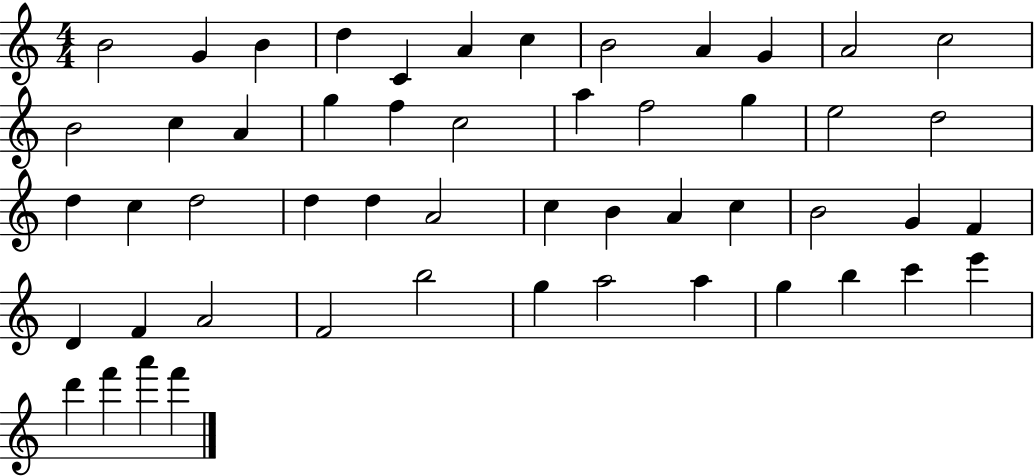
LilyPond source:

{
  \clef treble
  \numericTimeSignature
  \time 4/4
  \key c \major
  b'2 g'4 b'4 | d''4 c'4 a'4 c''4 | b'2 a'4 g'4 | a'2 c''2 | \break b'2 c''4 a'4 | g''4 f''4 c''2 | a''4 f''2 g''4 | e''2 d''2 | \break d''4 c''4 d''2 | d''4 d''4 a'2 | c''4 b'4 a'4 c''4 | b'2 g'4 f'4 | \break d'4 f'4 a'2 | f'2 b''2 | g''4 a''2 a''4 | g''4 b''4 c'''4 e'''4 | \break d'''4 f'''4 a'''4 f'''4 | \bar "|."
}